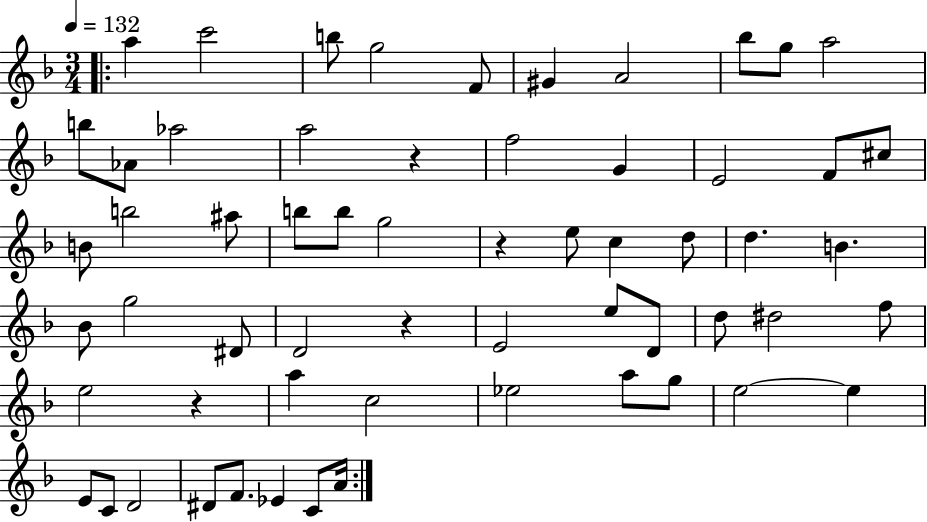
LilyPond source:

{
  \clef treble
  \numericTimeSignature
  \time 3/4
  \key f \major
  \tempo 4 = 132
  \repeat volta 2 { \bar ".|:" a''4 c'''2 | b''8 g''2 f'8 | gis'4 a'2 | bes''8 g''8 a''2 | \break b''8 aes'8 aes''2 | a''2 r4 | f''2 g'4 | e'2 f'8 cis''8 | \break b'8 b''2 ais''8 | b''8 b''8 g''2 | r4 e''8 c''4 d''8 | d''4. b'4. | \break bes'8 g''2 dis'8 | d'2 r4 | e'2 e''8 d'8 | d''8 dis''2 f''8 | \break e''2 r4 | a''4 c''2 | ees''2 a''8 g''8 | e''2~ e''4 | \break e'8 c'8 d'2 | dis'8 f'8. ees'4 c'8 a'16 | }
}